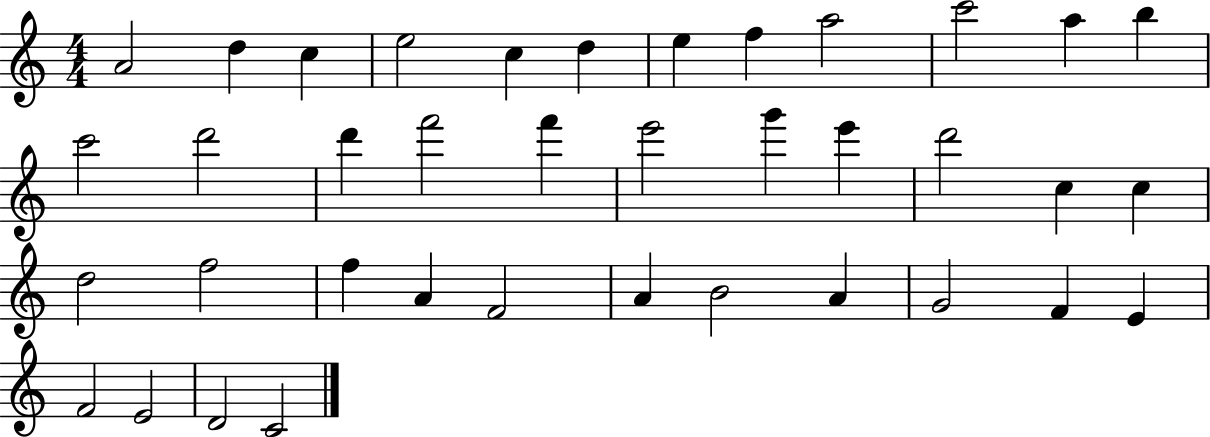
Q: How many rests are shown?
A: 0